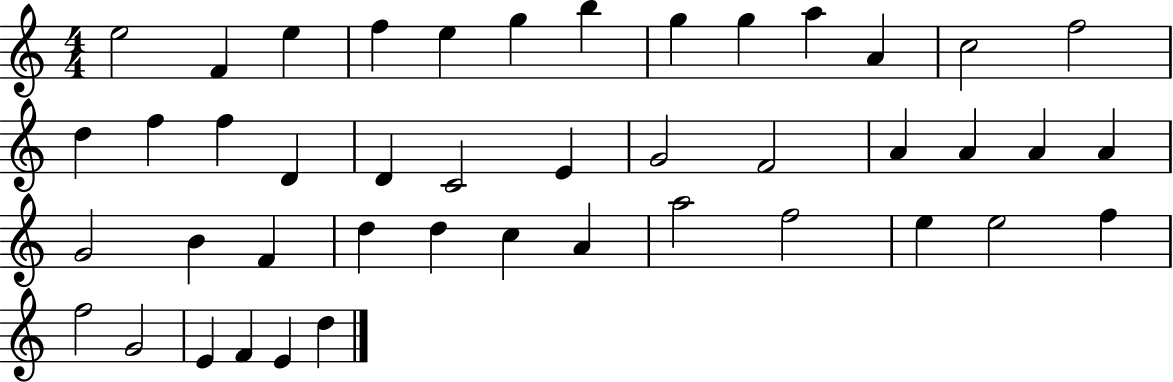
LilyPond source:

{
  \clef treble
  \numericTimeSignature
  \time 4/4
  \key c \major
  e''2 f'4 e''4 | f''4 e''4 g''4 b''4 | g''4 g''4 a''4 a'4 | c''2 f''2 | \break d''4 f''4 f''4 d'4 | d'4 c'2 e'4 | g'2 f'2 | a'4 a'4 a'4 a'4 | \break g'2 b'4 f'4 | d''4 d''4 c''4 a'4 | a''2 f''2 | e''4 e''2 f''4 | \break f''2 g'2 | e'4 f'4 e'4 d''4 | \bar "|."
}